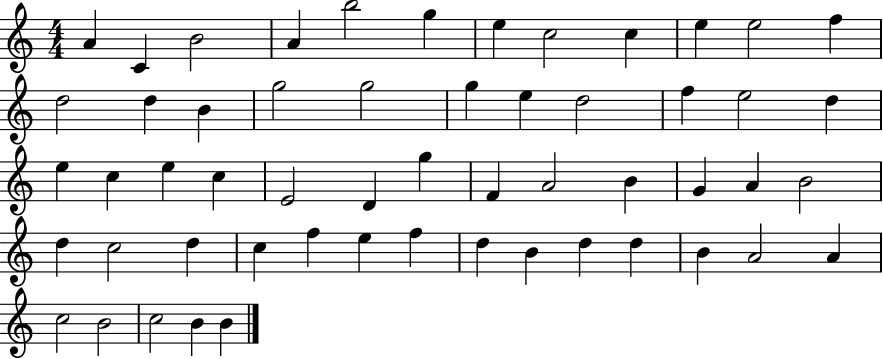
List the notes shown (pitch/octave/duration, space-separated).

A4/q C4/q B4/h A4/q B5/h G5/q E5/q C5/h C5/q E5/q E5/h F5/q D5/h D5/q B4/q G5/h G5/h G5/q E5/q D5/h F5/q E5/h D5/q E5/q C5/q E5/q C5/q E4/h D4/q G5/q F4/q A4/h B4/q G4/q A4/q B4/h D5/q C5/h D5/q C5/q F5/q E5/q F5/q D5/q B4/q D5/q D5/q B4/q A4/h A4/q C5/h B4/h C5/h B4/q B4/q